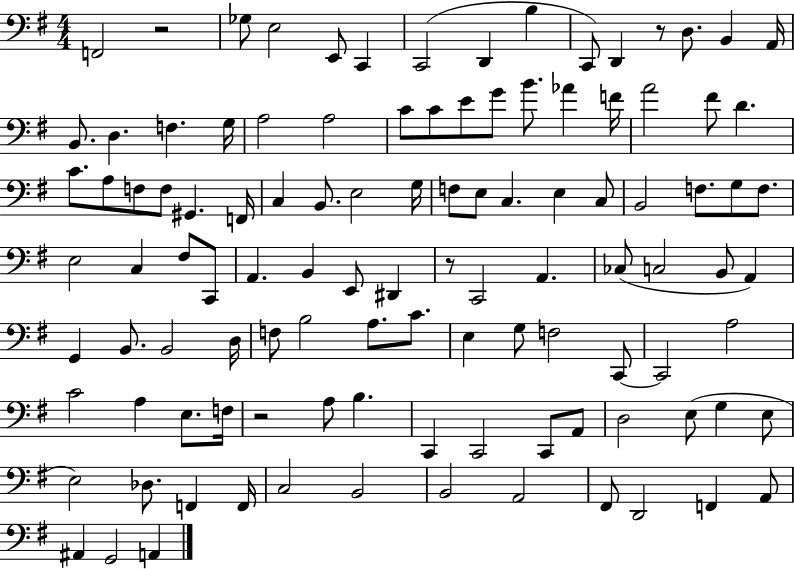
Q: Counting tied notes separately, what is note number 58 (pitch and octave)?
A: A2